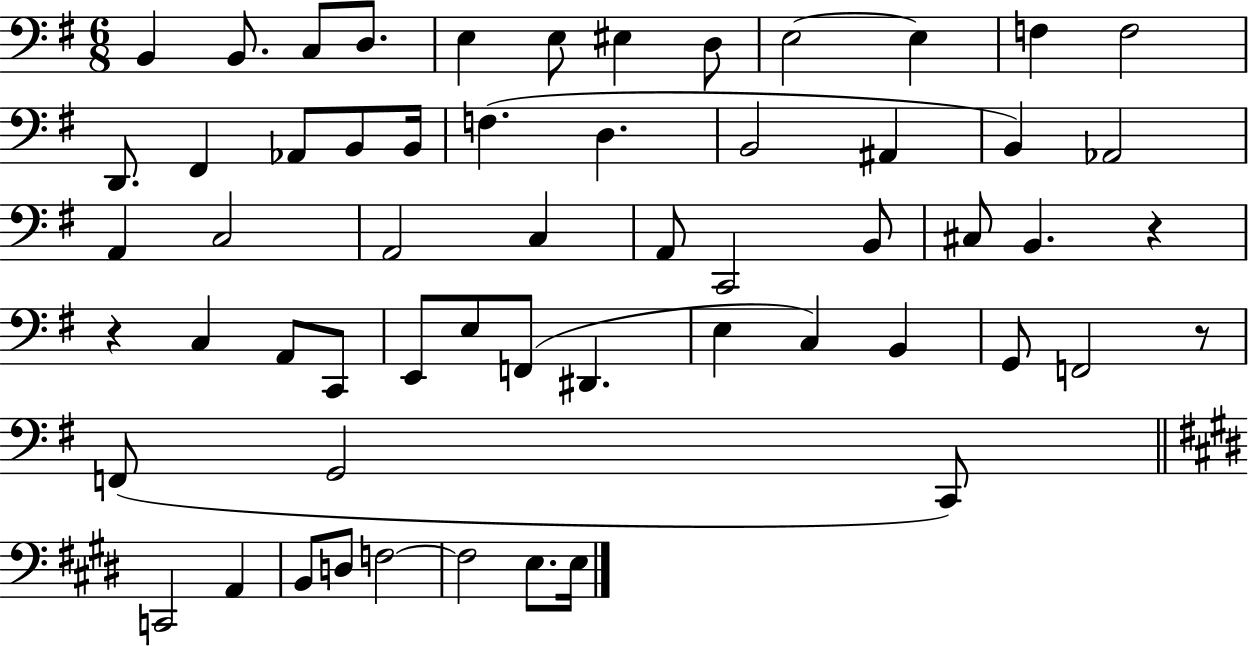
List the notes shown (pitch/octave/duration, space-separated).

B2/q B2/e. C3/e D3/e. E3/q E3/e E#3/q D3/e E3/h E3/q F3/q F3/h D2/e. F#2/q Ab2/e B2/e B2/s F3/q. D3/q. B2/h A#2/q B2/q Ab2/h A2/q C3/h A2/h C3/q A2/e C2/h B2/e C#3/e B2/q. R/q R/q C3/q A2/e C2/e E2/e E3/e F2/e D#2/q. E3/q C3/q B2/q G2/e F2/h R/e F2/e G2/h C2/e C2/h A2/q B2/e D3/e F3/h F3/h E3/e. E3/s